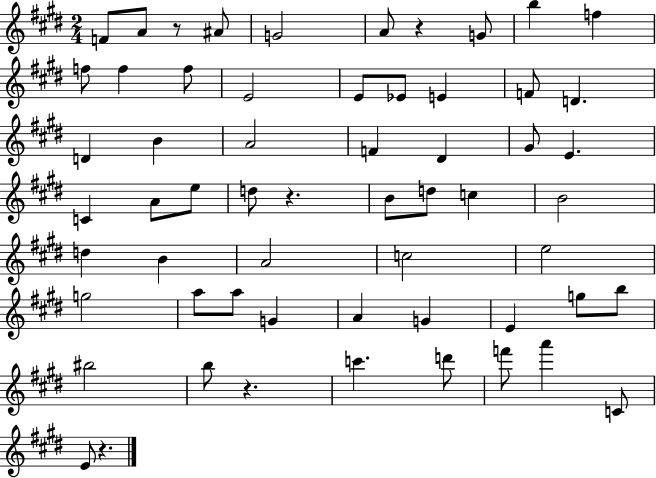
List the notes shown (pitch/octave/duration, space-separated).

F4/e A4/e R/e A#4/e G4/h A4/e R/q G4/e B5/q F5/q F5/e F5/q F5/e E4/h E4/e Eb4/e E4/q F4/e D4/q. D4/q B4/q A4/h F4/q D#4/q G#4/e E4/q. C4/q A4/e E5/e D5/e R/q. B4/e D5/e C5/q B4/h D5/q B4/q A4/h C5/h E5/h G5/h A5/e A5/e G4/q A4/q G4/q E4/q G5/e B5/e B#5/h B5/e R/q. C6/q. D6/e F6/e A6/q C4/e E4/e R/q.